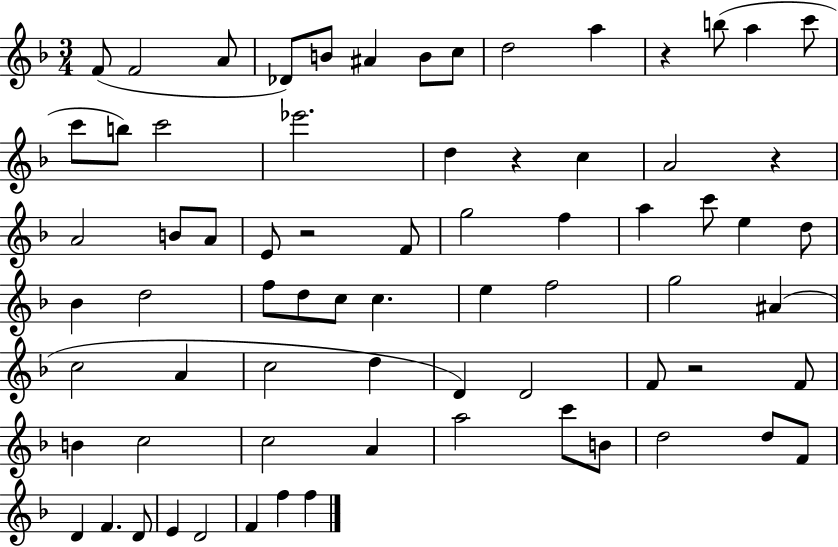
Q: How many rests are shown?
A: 5